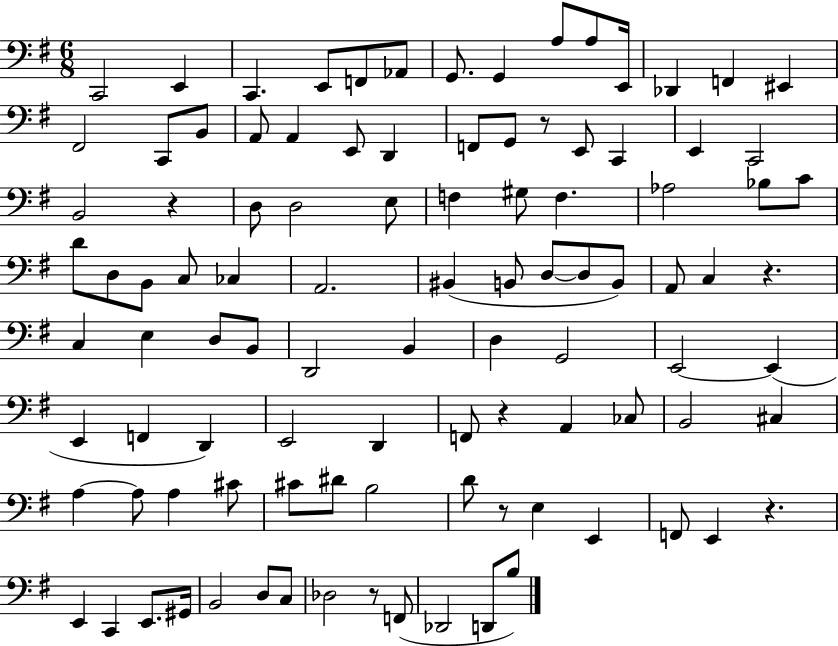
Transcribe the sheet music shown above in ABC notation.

X:1
T:
M:6/8
L:1/8
K:G clef=bass
C,,4 E,,2 | C,,3 E,, =F,, _A,, | G,,3/2 G,,2 A, A, E,,/2 | _D,,2 =F,,2 ^E,,2 |
F,,4 C,, B,, | A,, A,,2 E,, D,,2 | =F,, G,, z E,, C,,2 | E,,2 C,,4 |
B,,4 z2 | D, D,4 E, | =F,2 ^G, =F,3 | _A,4 _B, C |
D D, B,, C, _C,2 | A,,6 | (^B,,2 =B,, D,- D, =B,,) | A,, C,2 z3 |
C,2 E,2 D, B,, | D,,4 B,,2 | D,2 G,,4 | E,,4- (E,,2 |
E,,2 =F,,2 D,,2) | E,,4 D,,2 | =F,, z2 A,,2 _C, | B,,4 ^C,2 |
A,2- A, A,2 ^C | ^C ^D B,4 | D z E,2 E,,2 | =F,, E,,2 z3 |
E,,2 C,,2 E,,3/2 ^G,,/2 | B,,4 D, C, | _D,4 z (=F,, | _D,,4 =D,, B,) |]